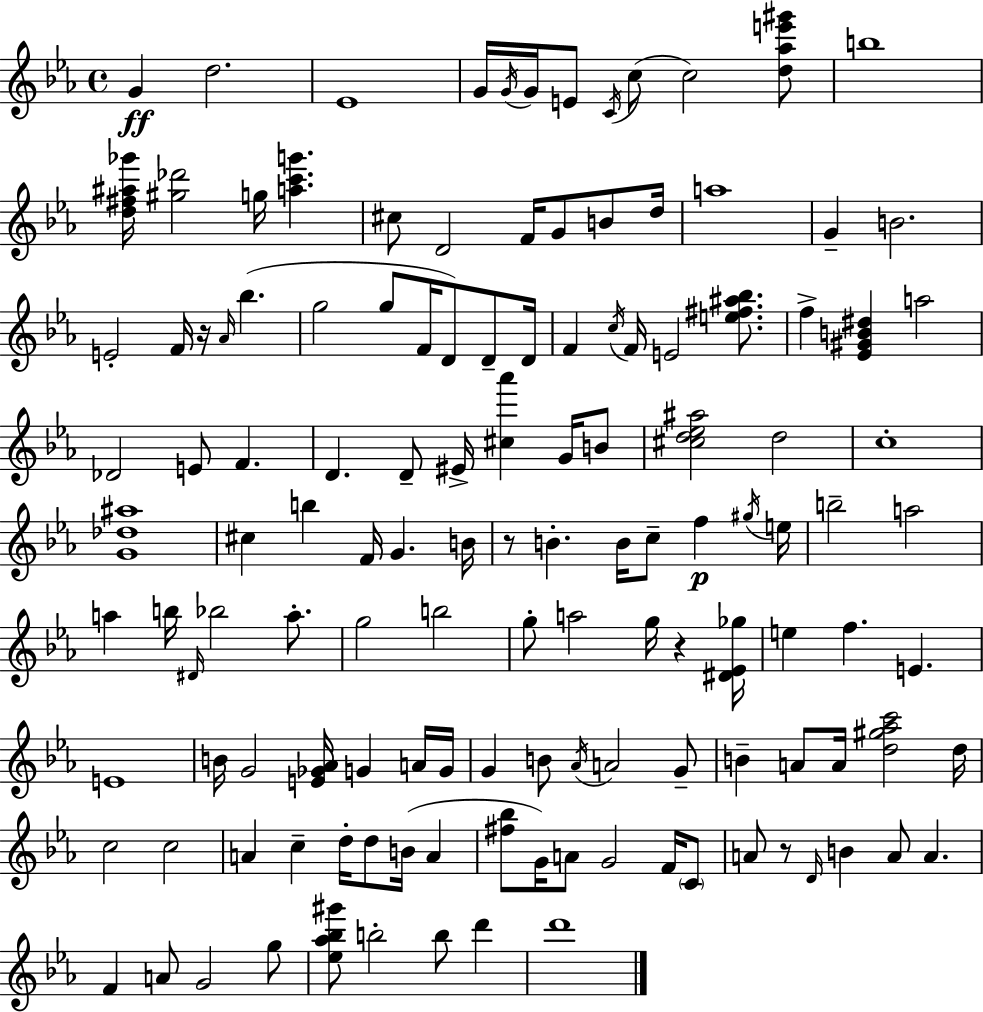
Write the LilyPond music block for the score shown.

{
  \clef treble
  \time 4/4
  \defaultTimeSignature
  \key ees \major
  g'4\ff d''2. | ees'1 | g'16 \acciaccatura { g'16 } g'16 e'8 \acciaccatura { c'16 }( c''8 c''2) <d'' aes'' e''' gis'''>8 | b''1 | \break <d'' fis'' ais'' ges'''>16 <gis'' des'''>2 g''16 <a'' c''' g'''>4. | cis''8 d'2 f'16 g'8 b'8 d''16 | a''1 | g'4-- b'2. | \break e'2-. f'16 r16 \grace { aes'16 } bes''4.( | g''2 g''8 f'16 d'8) d'8-- d'16 | f'4 \acciaccatura { c''16 } f'16 e'2 <e'' fis'' ais'' bes''>8. | f''4-> <ees' gis' b' dis''>4 a''2 | \break des'2 e'8 f'4. | d'4. d'8-- eis'16-> <cis'' aes'''>4 g'16 b'8 | <cis'' d'' ees'' ais''>2 d''2 | c''1-. | \break <g' des'' ais''>1 | cis''4 b''4 f'16 g'4. b'16 | r8 b'4.-. b'16 c''8-- f''4\p \acciaccatura { gis''16 } e''16 | b''2-- a''2 | \break a''4 b''16 \grace { dis'16 } bes''2 a''8.-. | g''2 b''2 | g''8-. a''2 g''16 r4 <dis' ees' ges''>16 | e''4 f''4. e'4. | \break e'1 | b'16 g'2 <e' ges' aes'>16 g'4 a'16 g'16 | g'4 b'8 \acciaccatura { aes'16 } a'2 g'8-- | b'4-- a'8 a'16 <d'' gis'' aes'' c'''>2 d''16 | \break c''2 c''2 | a'4 c''4-- d''16-. d''8 b'16( a'4 | <fis'' bes''>8 g'16) a'8 g'2 f'16 \parenthesize c'8 | a'8 r8 \grace { d'16 } b'4 a'8 a'4. | \break f'4 a'8 g'2 g''8 | <ees'' aes'' bes'' gis'''>8 b''2-. b''8 d'''4 | d'''1 | \bar "|."
}